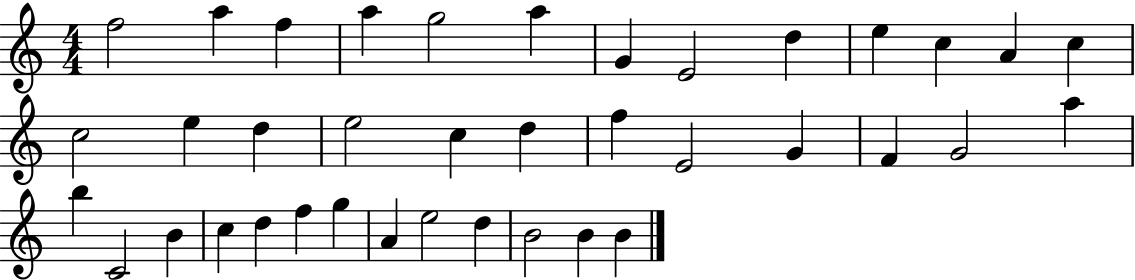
{
  \clef treble
  \numericTimeSignature
  \time 4/4
  \key c \major
  f''2 a''4 f''4 | a''4 g''2 a''4 | g'4 e'2 d''4 | e''4 c''4 a'4 c''4 | \break c''2 e''4 d''4 | e''2 c''4 d''4 | f''4 e'2 g'4 | f'4 g'2 a''4 | \break b''4 c'2 b'4 | c''4 d''4 f''4 g''4 | a'4 e''2 d''4 | b'2 b'4 b'4 | \break \bar "|."
}